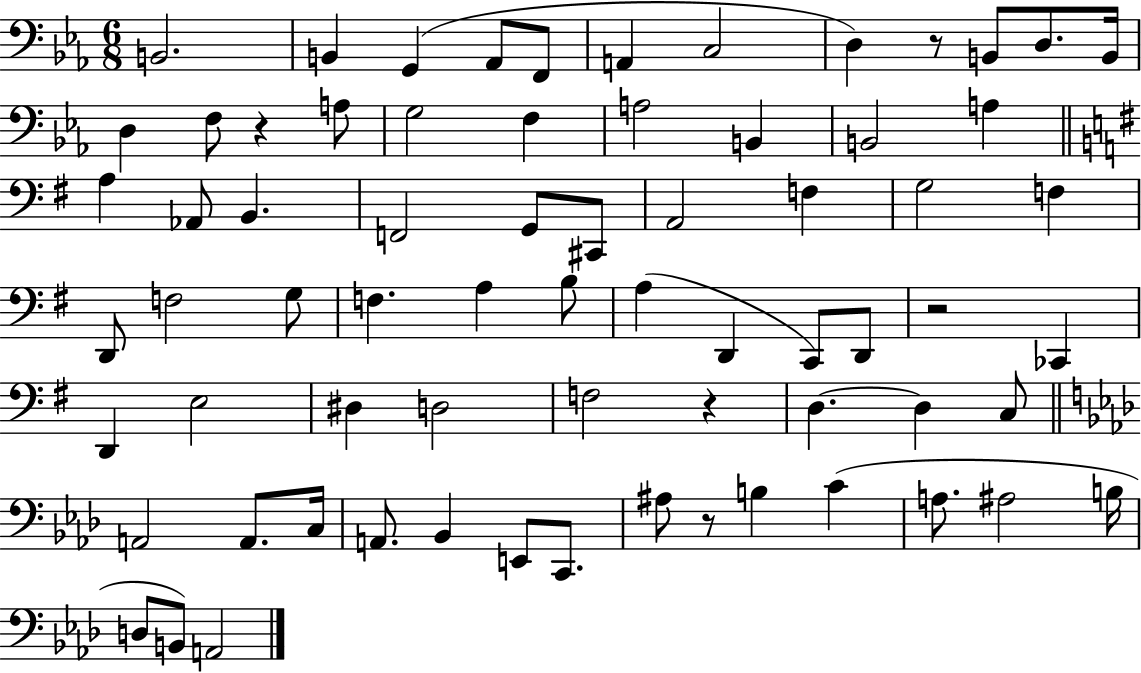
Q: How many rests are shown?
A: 5